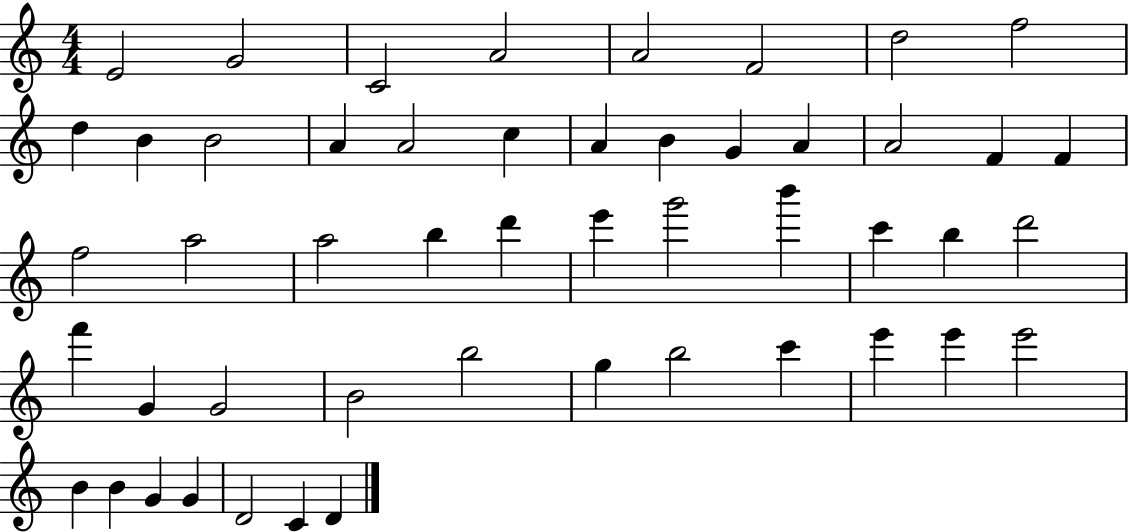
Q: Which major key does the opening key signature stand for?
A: C major